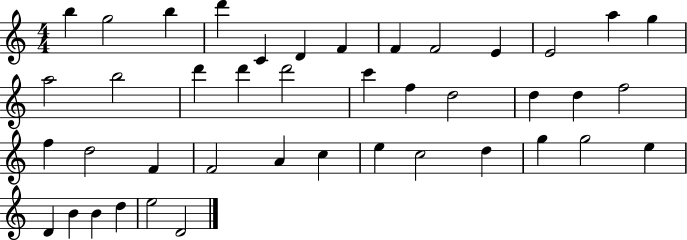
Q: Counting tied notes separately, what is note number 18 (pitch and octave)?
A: D6